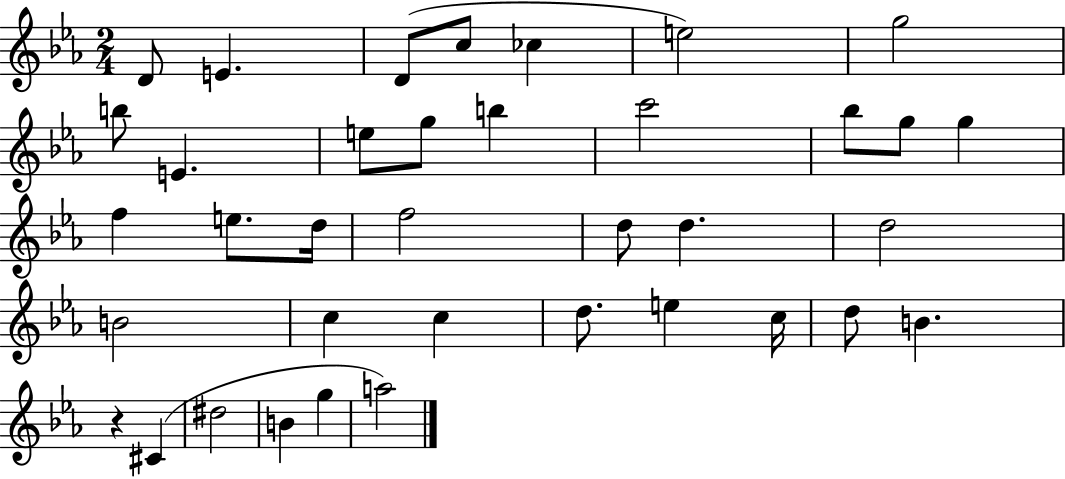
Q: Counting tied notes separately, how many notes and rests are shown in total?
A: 37